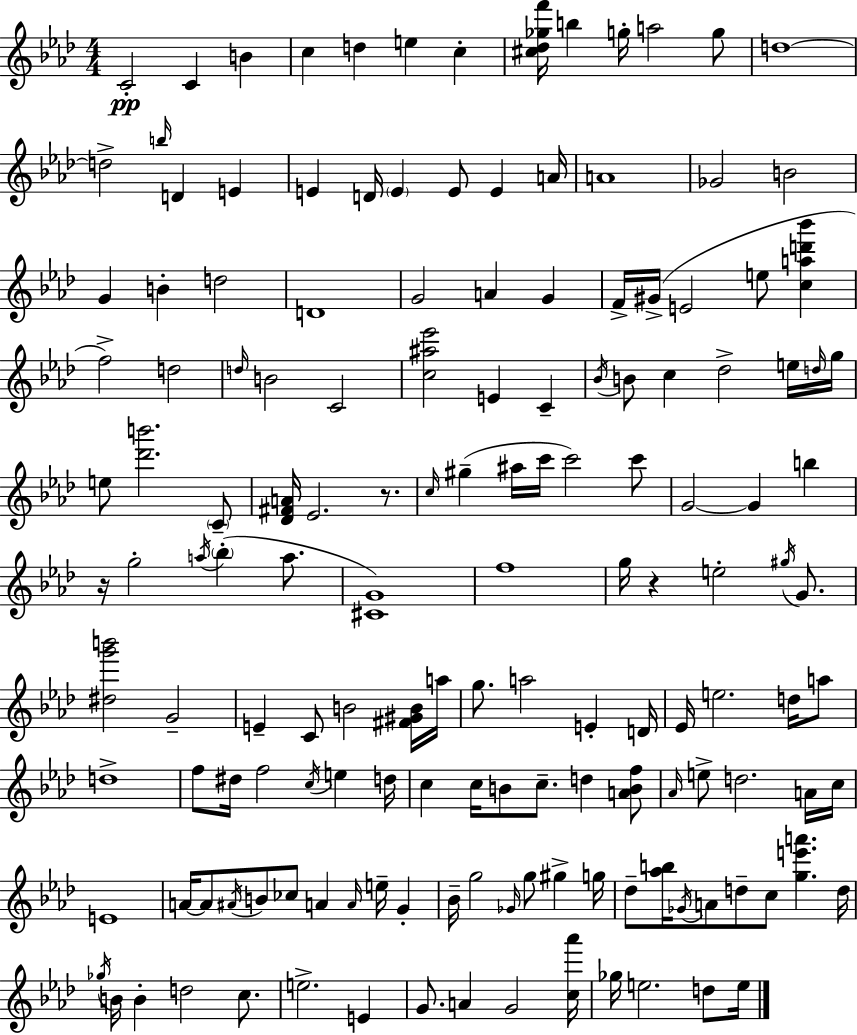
C4/h C4/q B4/q C5/q D5/q E5/q C5/q [C#5,Db5,Gb5,F6]/s B5/q G5/s A5/h G5/e D5/w D5/h {B5/s} D4/q E4/q E4/q D4/s E4/q E4/e E4/q A4/s A4/w Gb4/h B4/h G4/q B4/q D5/h D4/w G4/h A4/q G4/q F4/s G#4/s E4/h E5/e [C5,A5,D6,Bb6]/q F5/h D5/h {D5/s} B4/h C4/h [C5,A#5,Eb6]/h E4/q C4/q {Bb4/s} B4/e C5/q Db5/h E5/s {D5/s} G5/s E5/e [Db6,B6]/h. C4/e [Db4,F#4,A4]/s Eb4/h. R/e. {C5/s} G#5/q A#5/s C6/s C6/h C6/e G4/h G4/q B5/q R/s G5/h {A5/s} Bb5/q A5/e. [C#4,G4]/w F5/w G5/s R/q E5/h {G#5/s} G4/e. [D#5,G6,B6]/h G4/h E4/q C4/e B4/h [F#4,G#4,B4]/s A5/s G5/e. A5/h E4/q D4/s Eb4/s E5/h. D5/s A5/e D5/w F5/e D#5/s F5/h {C5/s} E5/q D5/s C5/q C5/s B4/e C5/e. D5/q [A4,B4,F5]/e {Ab4/s} E5/e D5/h. A4/s C5/s E4/w A4/s A4/e {A#4/s} B4/e Cb5/e A4/q {A4/s} E5/s G4/q Bb4/s G5/h {Gb4/s} G5/e G#5/q G5/s Db5/e [Ab5,B5]/s {Gb4/s} A4/e D5/e C5/e [G5,E6,A6]/q. D5/s {Gb5/s} B4/s B4/q D5/h C5/e. E5/h. E4/q G4/e. A4/q G4/h [C5,Ab6]/s Gb5/s E5/h. D5/e E5/s